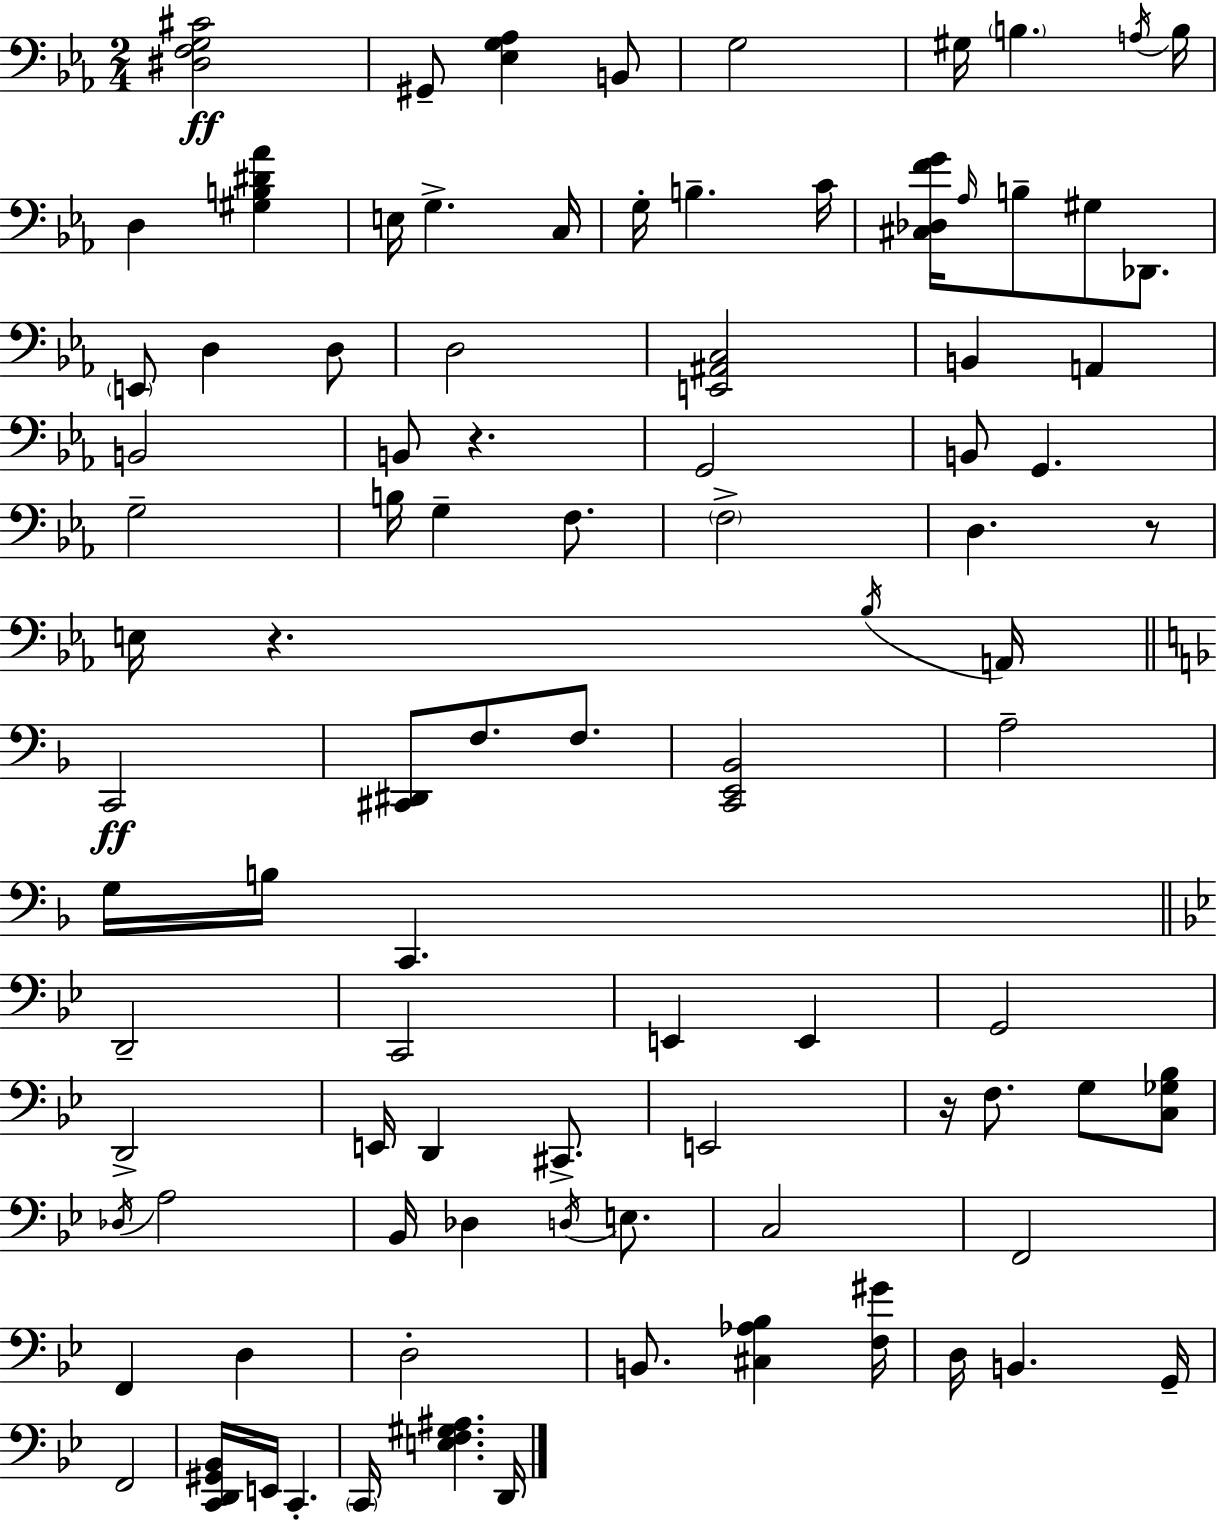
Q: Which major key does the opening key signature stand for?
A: Eb major